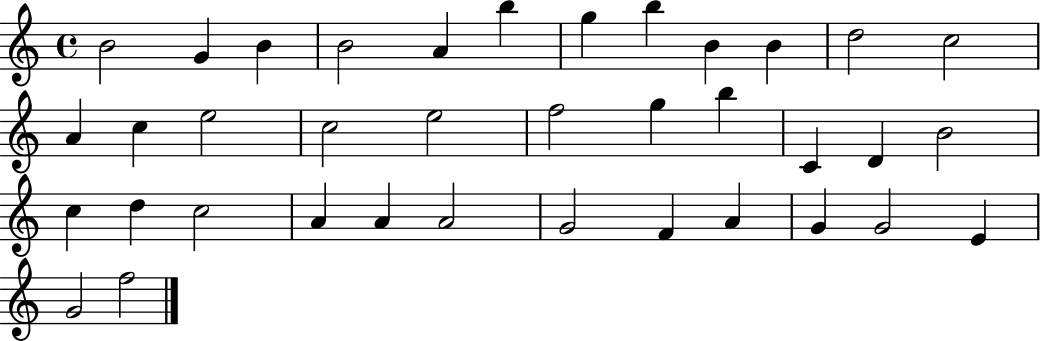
B4/h G4/q B4/q B4/h A4/q B5/q G5/q B5/q B4/q B4/q D5/h C5/h A4/q C5/q E5/h C5/h E5/h F5/h G5/q B5/q C4/q D4/q B4/h C5/q D5/q C5/h A4/q A4/q A4/h G4/h F4/q A4/q G4/q G4/h E4/q G4/h F5/h